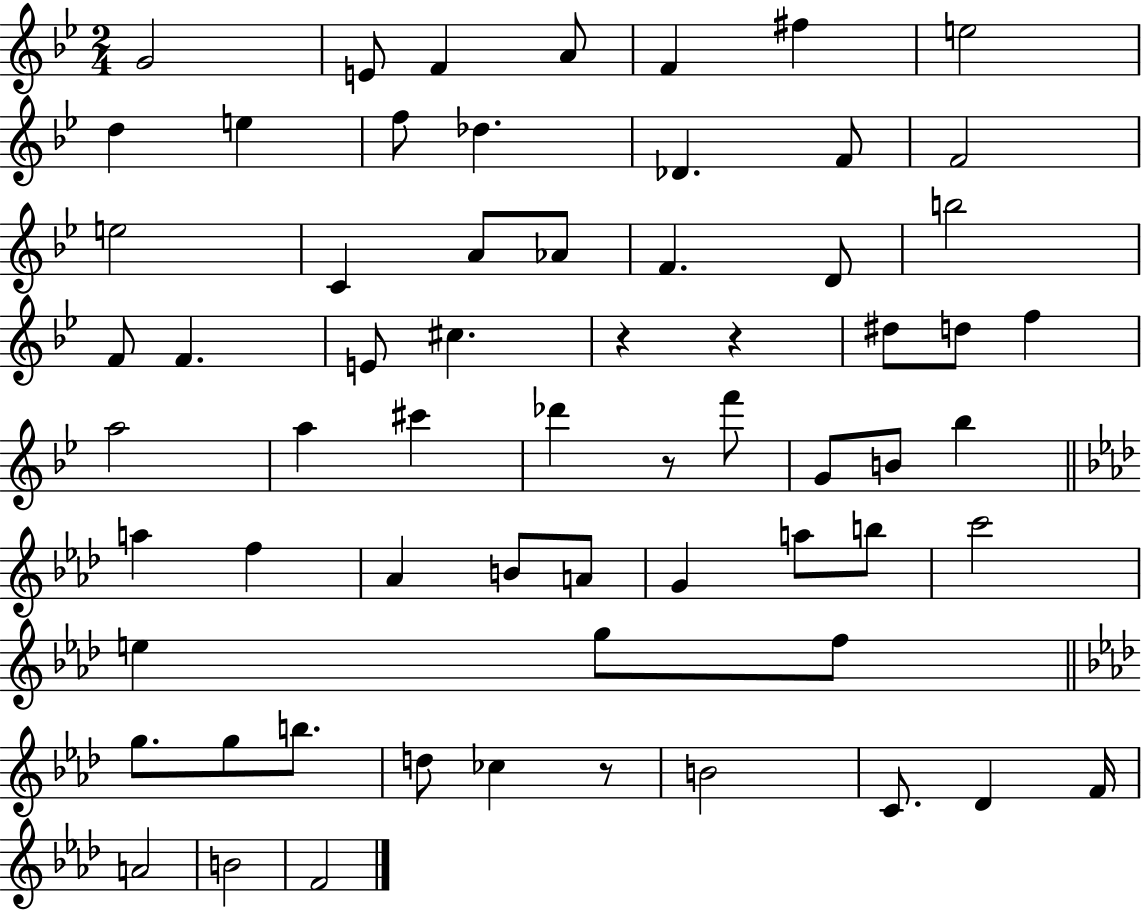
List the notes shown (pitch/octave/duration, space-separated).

G4/h E4/e F4/q A4/e F4/q F#5/q E5/h D5/q E5/q F5/e Db5/q. Db4/q. F4/e F4/h E5/h C4/q A4/e Ab4/e F4/q. D4/e B5/h F4/e F4/q. E4/e C#5/q. R/q R/q D#5/e D5/e F5/q A5/h A5/q C#6/q Db6/q R/e F6/e G4/e B4/e Bb5/q A5/q F5/q Ab4/q B4/e A4/e G4/q A5/e B5/e C6/h E5/q G5/e F5/e G5/e. G5/e B5/e. D5/e Cb5/q R/e B4/h C4/e. Db4/q F4/s A4/h B4/h F4/h